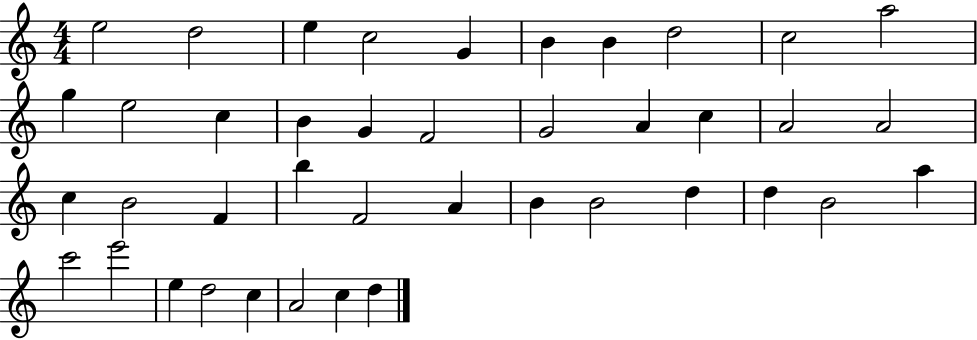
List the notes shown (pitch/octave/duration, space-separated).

E5/h D5/h E5/q C5/h G4/q B4/q B4/q D5/h C5/h A5/h G5/q E5/h C5/q B4/q G4/q F4/h G4/h A4/q C5/q A4/h A4/h C5/q B4/h F4/q B5/q F4/h A4/q B4/q B4/h D5/q D5/q B4/h A5/q C6/h E6/h E5/q D5/h C5/q A4/h C5/q D5/q